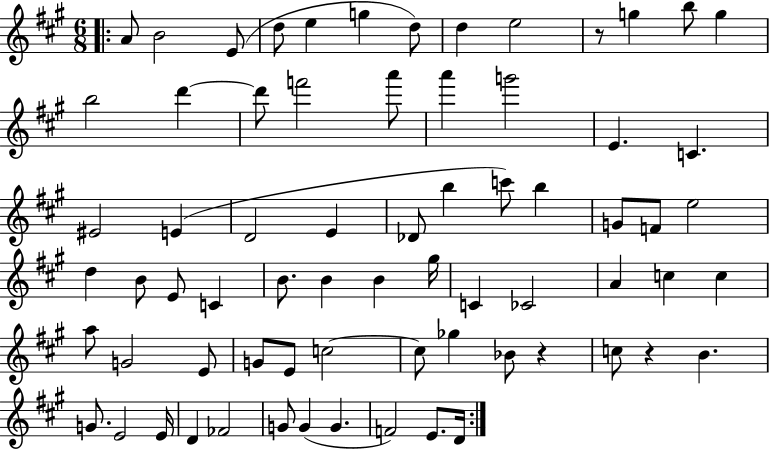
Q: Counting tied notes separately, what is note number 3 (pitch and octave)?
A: E4